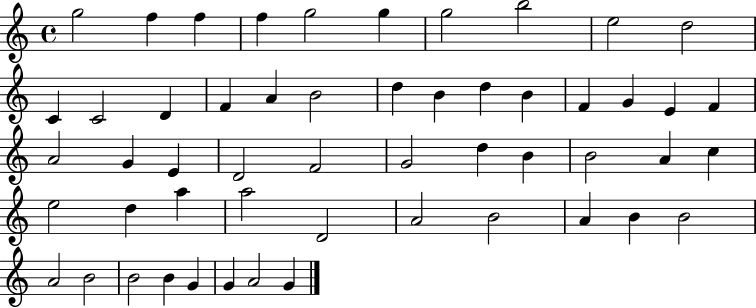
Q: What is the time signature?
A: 4/4